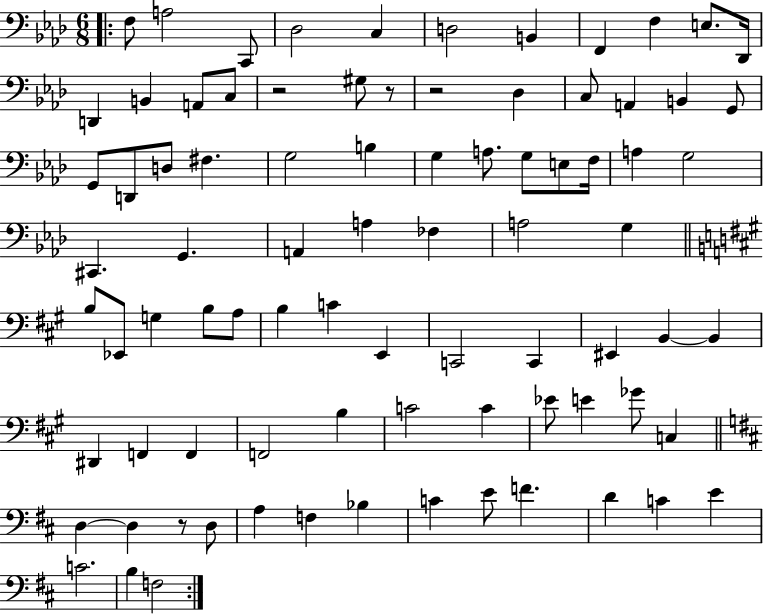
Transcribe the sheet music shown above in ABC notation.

X:1
T:
M:6/8
L:1/8
K:Ab clef=bass
|: F, =A,4 C,, | D,4 C,2 | =D,4 =B,,2 | F,,2 F,2 =E,3/2 D,,/2 |
=D,,2 =B,,2 =A,, C, | z4 ^G, z | z4 D,2 | C, =A,,2 =B,,2 G,, |
G,, =D,, =D, ^F,3 | G,4 =B,2 | G,2 =A,3/2 G, =E, F,/2 | =A,2 G,4 |
^C,,3 G,,3 | =A,,2 =A,2 _F,2 | =A,4 G,2 ||
K:A clef=bass
B, _E,, =G,2 B, A, | B,2 =C2 E,,2 | =C,,4 =C,,2 | ^E,,2 B,,2- B,,2 |
^D,,2 =F,,2 =F,,2 | =F,,4 B,2 | =C4 =C2 | _E =E2 _G =C,2 ||
K:D clef=bass
D,2- D,2 z D, | A,2 =F,2 _B,2 | =C2 E =F3 | D2 =C2 E2 |
=C6 | B,2 =F,4 :|